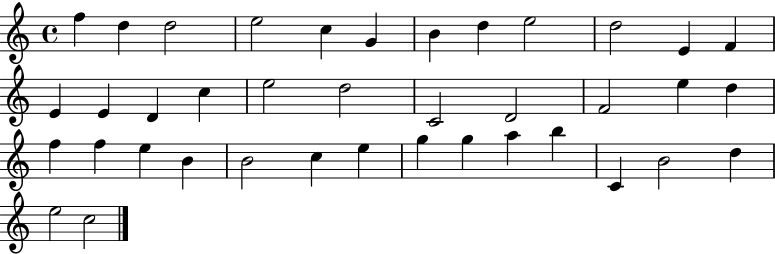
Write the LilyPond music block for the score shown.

{
  \clef treble
  \time 4/4
  \defaultTimeSignature
  \key c \major
  f''4 d''4 d''2 | e''2 c''4 g'4 | b'4 d''4 e''2 | d''2 e'4 f'4 | \break e'4 e'4 d'4 c''4 | e''2 d''2 | c'2 d'2 | f'2 e''4 d''4 | \break f''4 f''4 e''4 b'4 | b'2 c''4 e''4 | g''4 g''4 a''4 b''4 | c'4 b'2 d''4 | \break e''2 c''2 | \bar "|."
}